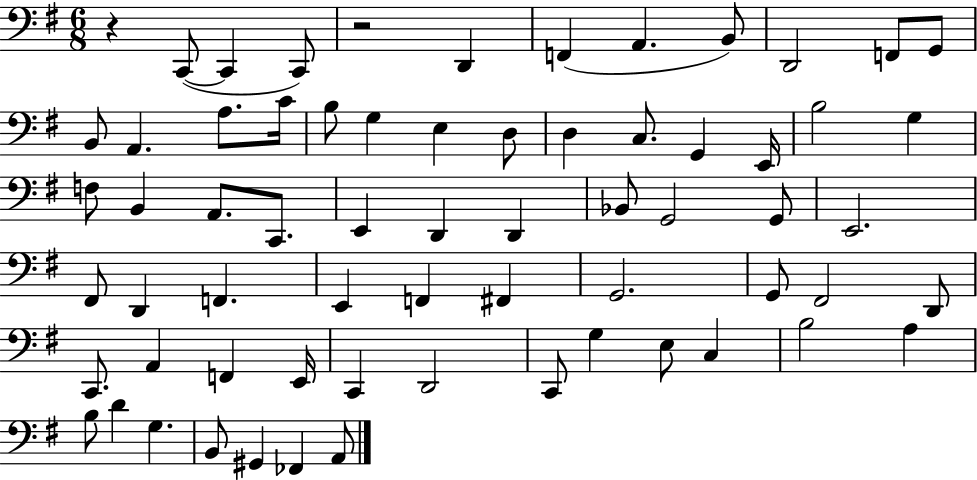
R/q C2/e C2/q C2/e R/h D2/q F2/q A2/q. B2/e D2/h F2/e G2/e B2/e A2/q. A3/e. C4/s B3/e G3/q E3/q D3/e D3/q C3/e. G2/q E2/s B3/h G3/q F3/e B2/q A2/e. C2/e. E2/q D2/q D2/q Bb2/e G2/h G2/e E2/h. F#2/e D2/q F2/q. E2/q F2/q F#2/q G2/h. G2/e F#2/h D2/e C2/e. A2/q F2/q E2/s C2/q D2/h C2/e G3/q E3/e C3/q B3/h A3/q B3/e D4/q G3/q. B2/e G#2/q Fb2/q A2/e